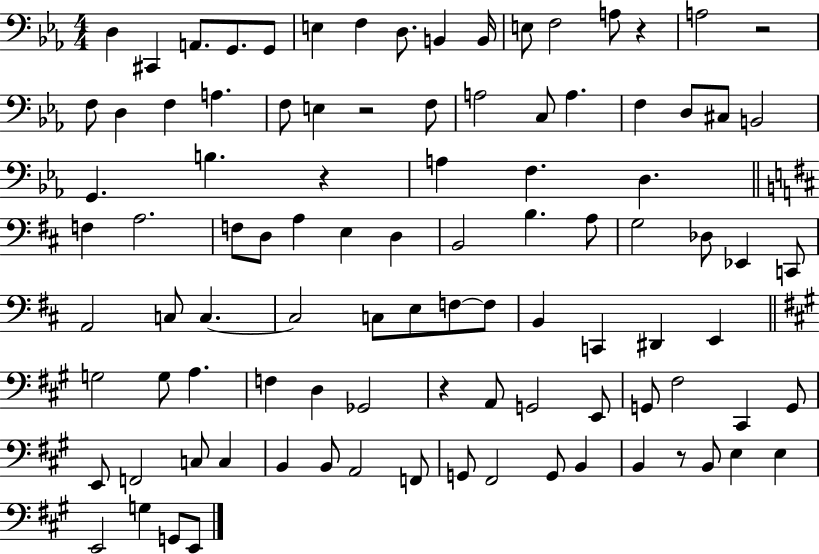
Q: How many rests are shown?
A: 6